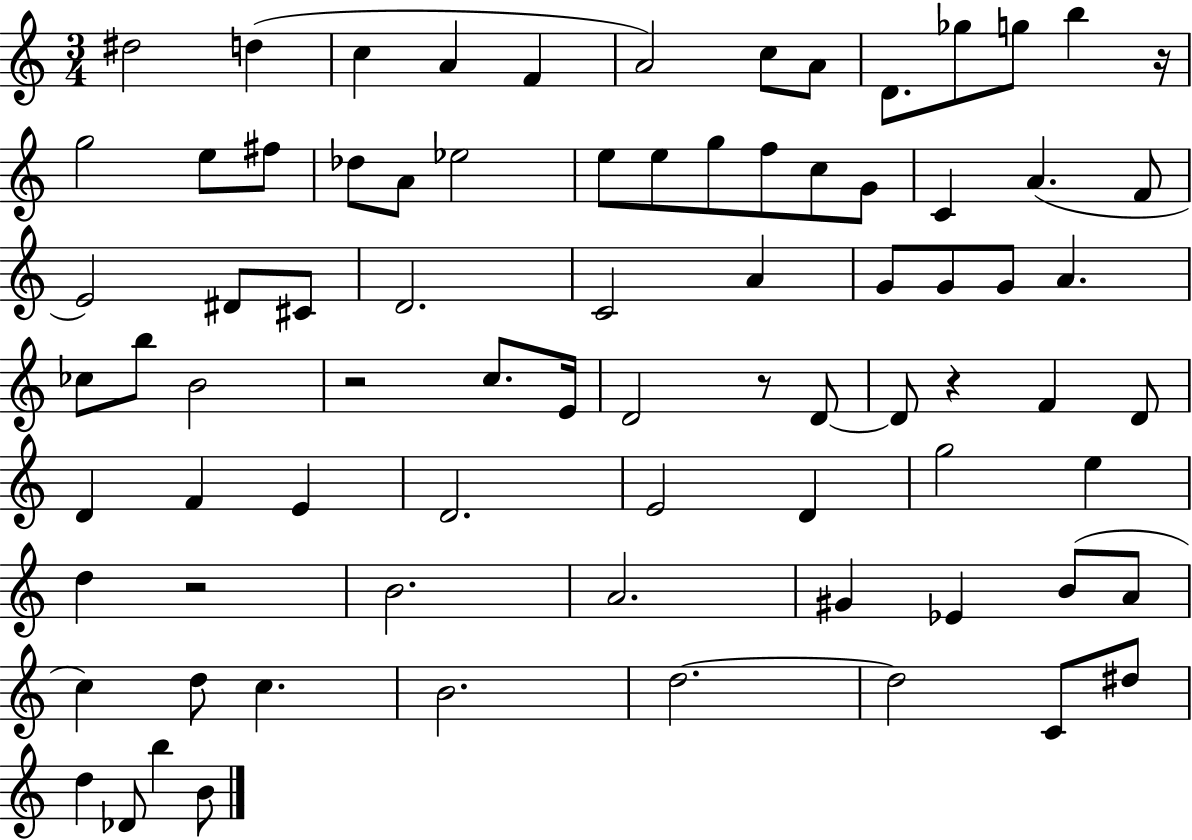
X:1
T:
M:3/4
L:1/8
K:C
^d4 (=d2 | c2 A2 F2 | A4) c A | D3/2 _g =g b2 z/2 |
g4 e ^f | _d A _e4 | e e g f c G | C2 (A3 F |
E4) ^D ^C | D6 | C4 A2 | G G G A3 |
_c b B4 | z4 c3/2 E/2 | D4 z D- | D z2 F2 D |
D2 F2 E2 | D6 | E4 D2 | g4 e2 |
d2 z4 | B6 | A6 | ^G2 _E2 (B A |
c2) d c3 | B6 | d6- | d4 C ^d |
d2 _D b2 B |]